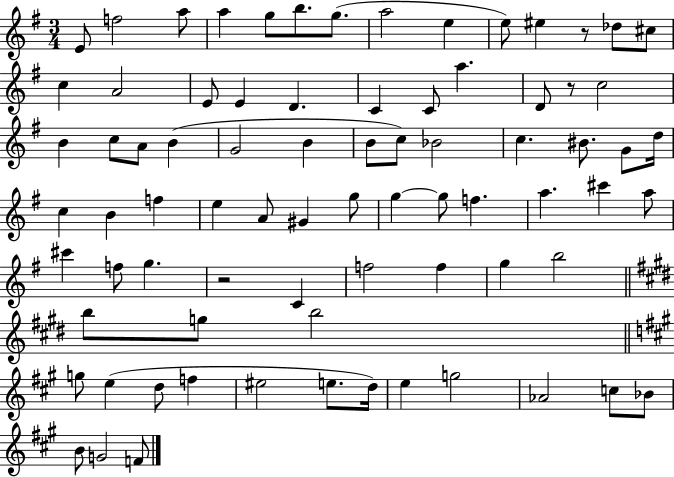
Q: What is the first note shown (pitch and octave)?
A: E4